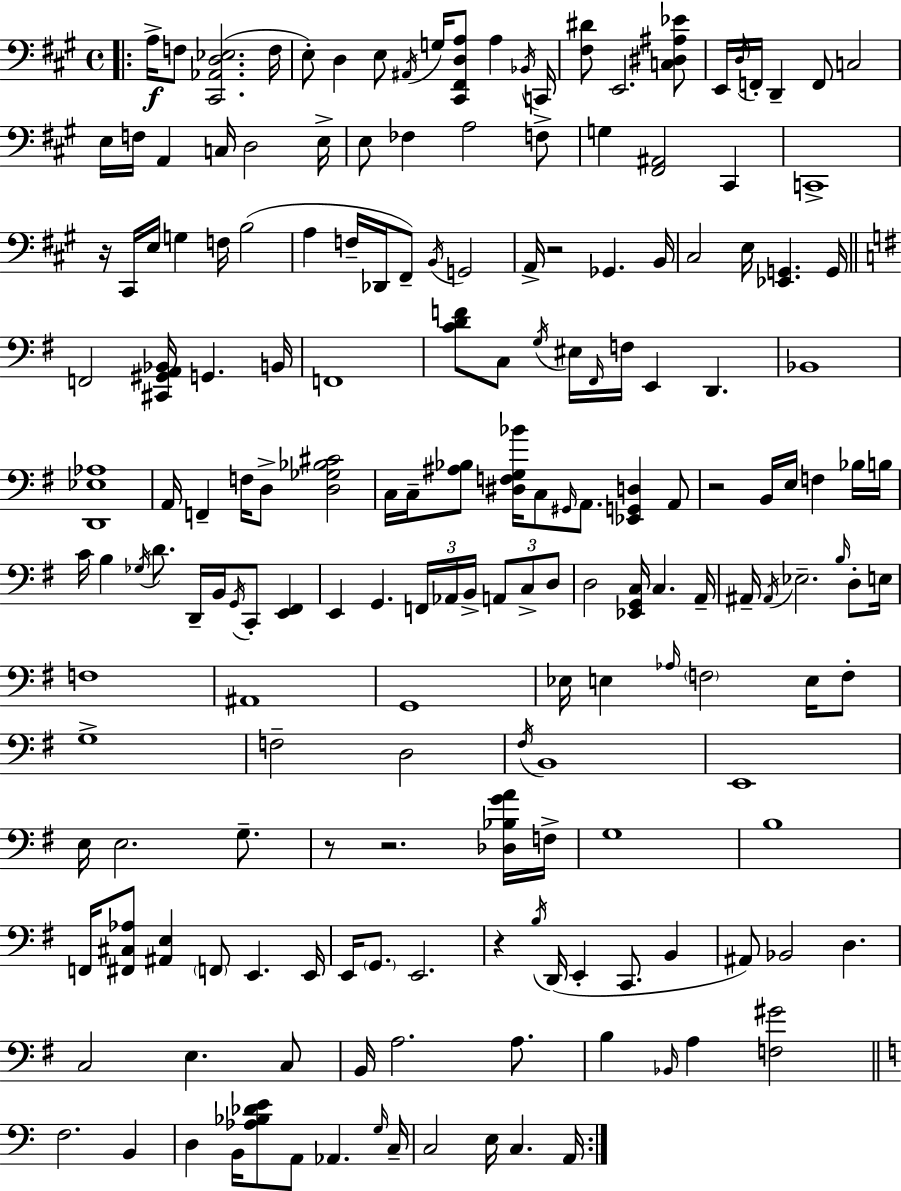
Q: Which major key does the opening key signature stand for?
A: A major